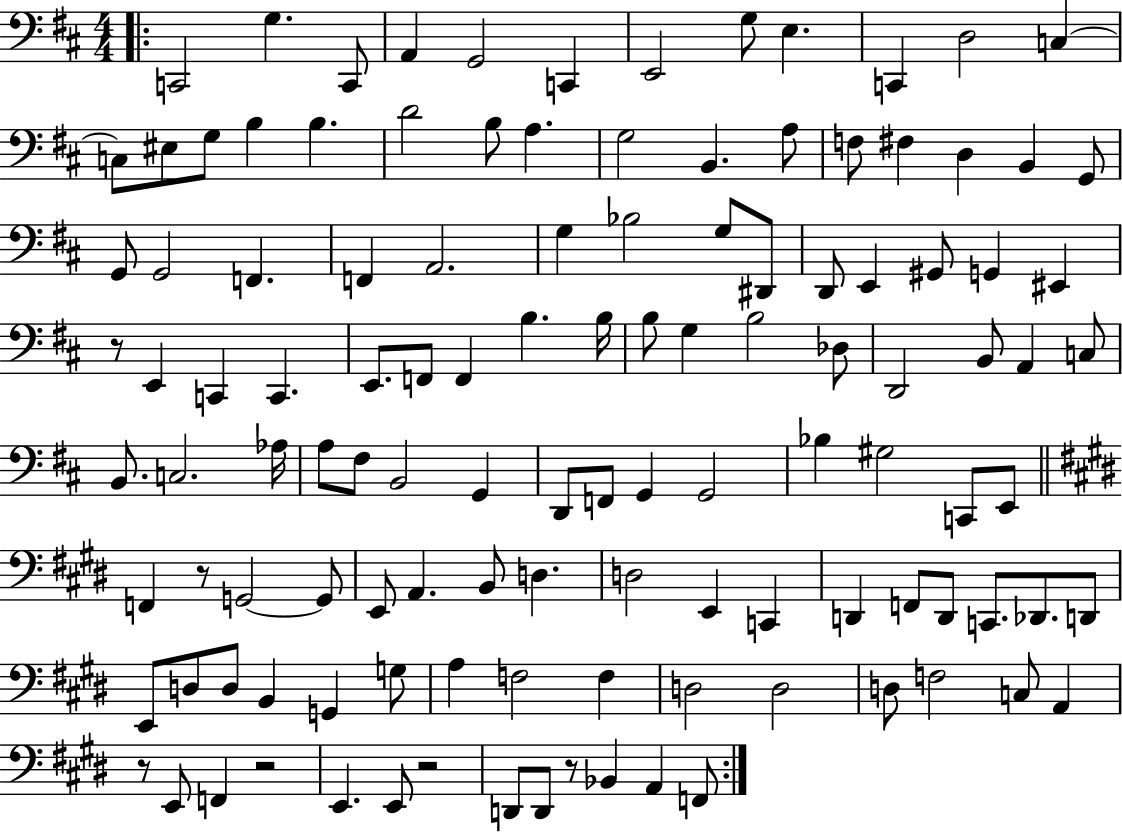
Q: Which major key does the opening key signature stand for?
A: D major